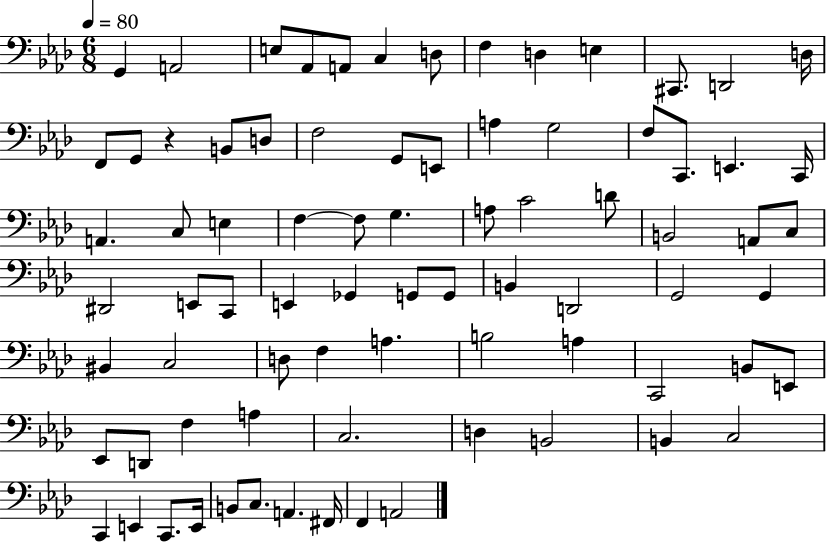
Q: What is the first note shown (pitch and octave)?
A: G2